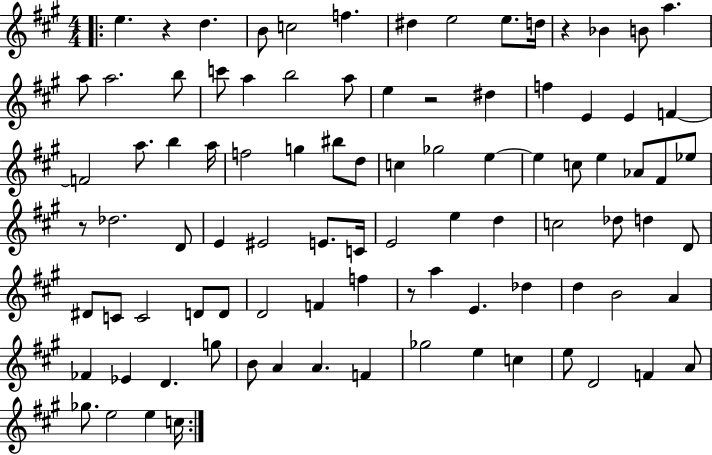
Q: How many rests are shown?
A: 5